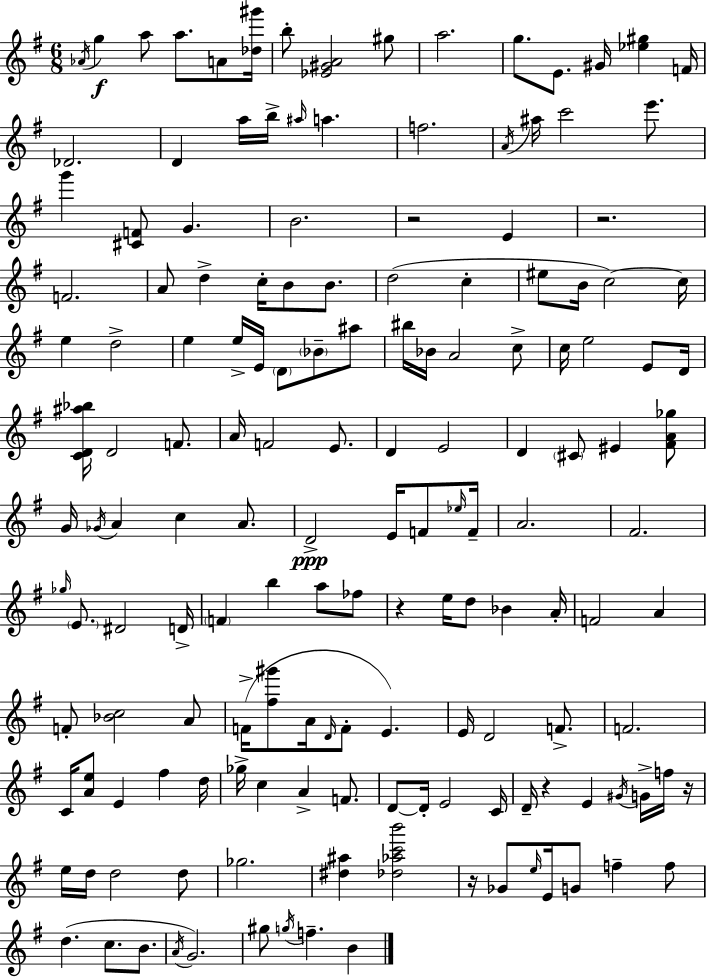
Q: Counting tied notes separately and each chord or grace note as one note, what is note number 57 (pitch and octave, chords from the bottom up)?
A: E5